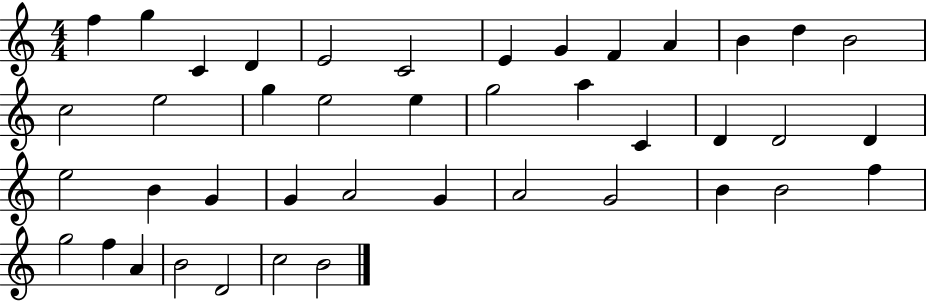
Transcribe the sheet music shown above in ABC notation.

X:1
T:
M:4/4
L:1/8
K:C
f2 g2 C2 D2 | E4 C4 | E2 G2 F2 A2 | B2 d2 B4 |
c4 e4 | g2 e4 e2 | g4 a2 C2 | D2 D4 D2 |
e4 B2 G2 | G2 A4 G2 | A4 G4 | B2 B4 f2 |
g4 f2 A2 | B4 D4 | c4 B4 |]